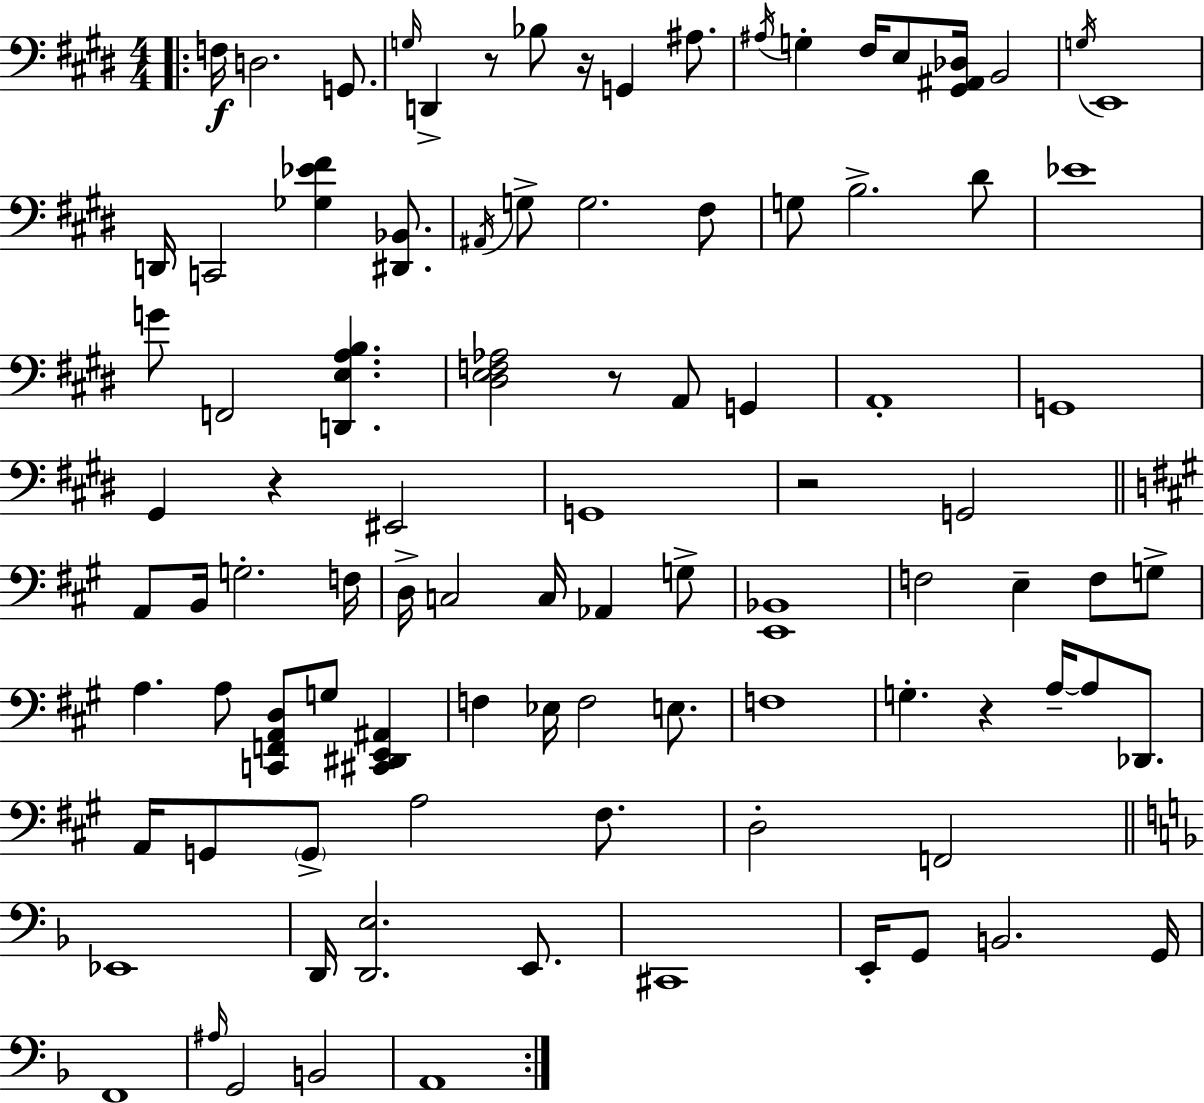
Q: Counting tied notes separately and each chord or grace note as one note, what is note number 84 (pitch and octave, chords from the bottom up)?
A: G2